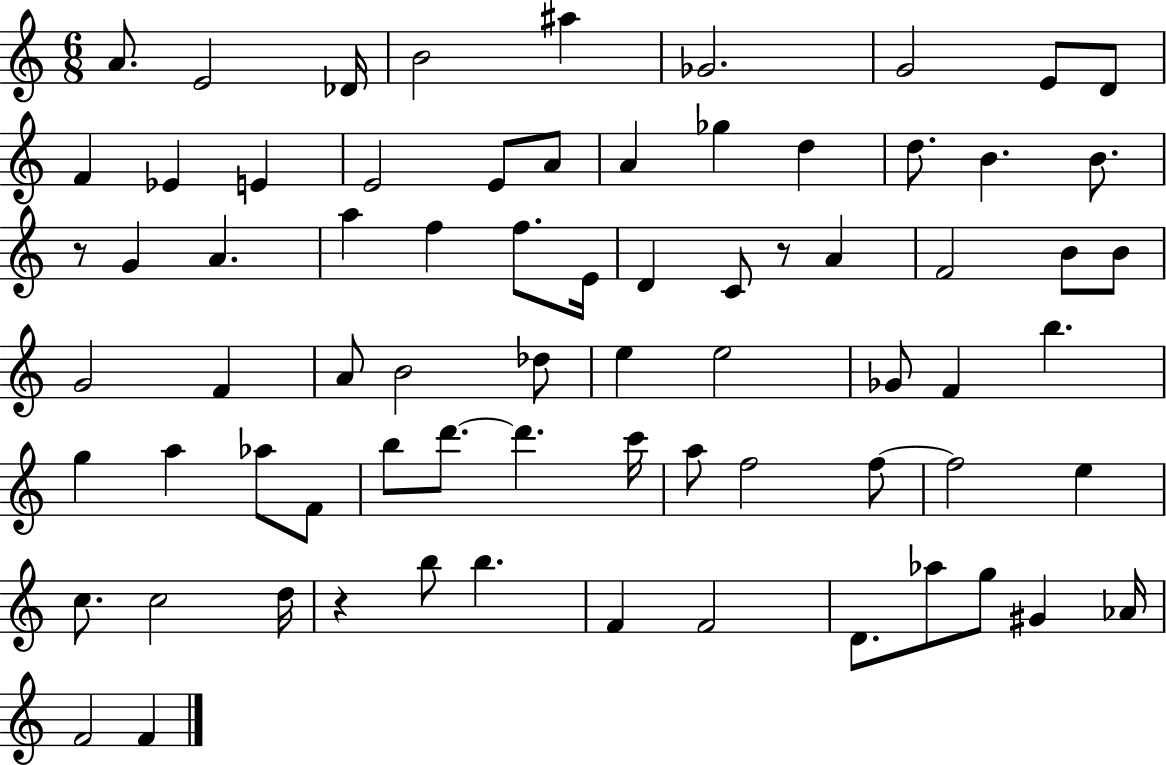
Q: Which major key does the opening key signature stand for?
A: C major